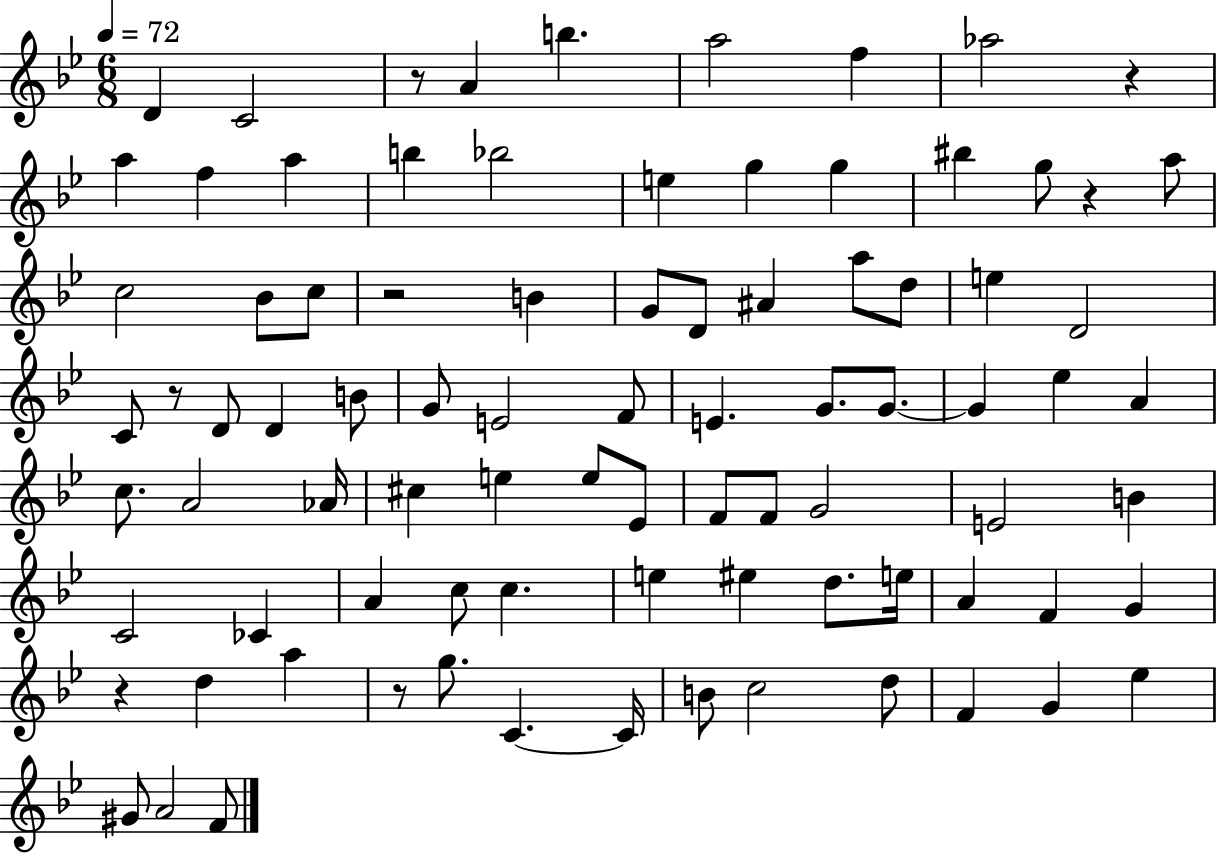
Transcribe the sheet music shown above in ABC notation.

X:1
T:
M:6/8
L:1/8
Q:1/4=72
K:Bb
D2 C4 | z A2 =b3 | a4 f2 | _a4 z2 |
a2 f2 a2 | =b2 _b4 | =e2 g2 g2 | ^b2 g z2 a |
c4 B c | z4 =B2 | G D ^A2 =a d | =e2 D4 |
C z D D2 =B | G =E4 F | =E3 G3/2 G3/2- | G2 e2 A2 |
c3/2 A4 _A/2 | ^c2 =e2 =e _E | F F G4 | =E4 =B2 |
C4 _C2 | A2 c c3 | =e2 ^e2 d3/2 =e/2 | A2 F2 G2 |
z2 d2 a2 | z g3/2 C3- C/2 | =B c4 d | F2 G2 e2 |
^G A4 F |]